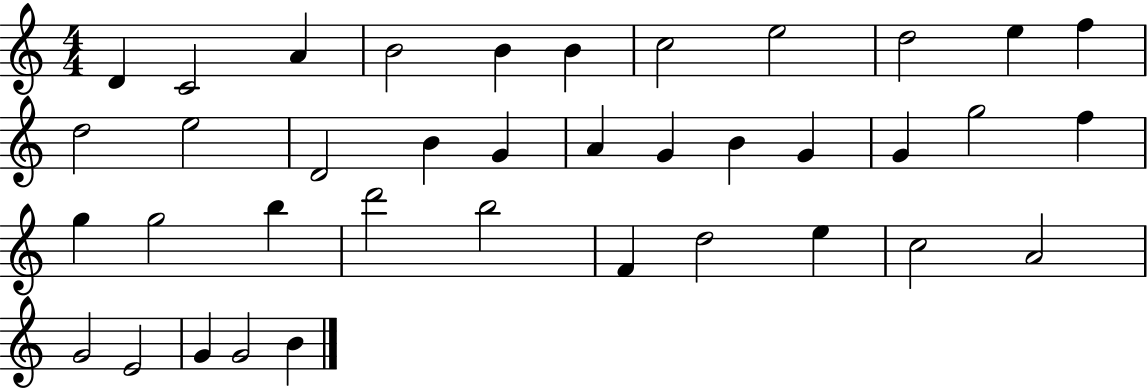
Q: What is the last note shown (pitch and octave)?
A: B4